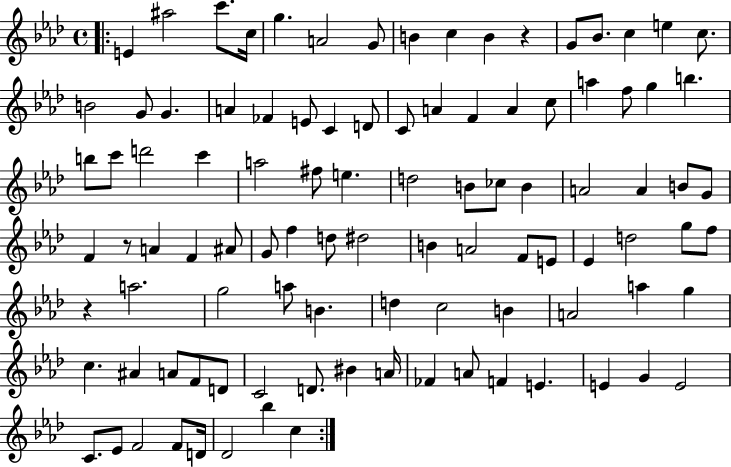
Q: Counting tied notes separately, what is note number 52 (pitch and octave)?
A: G4